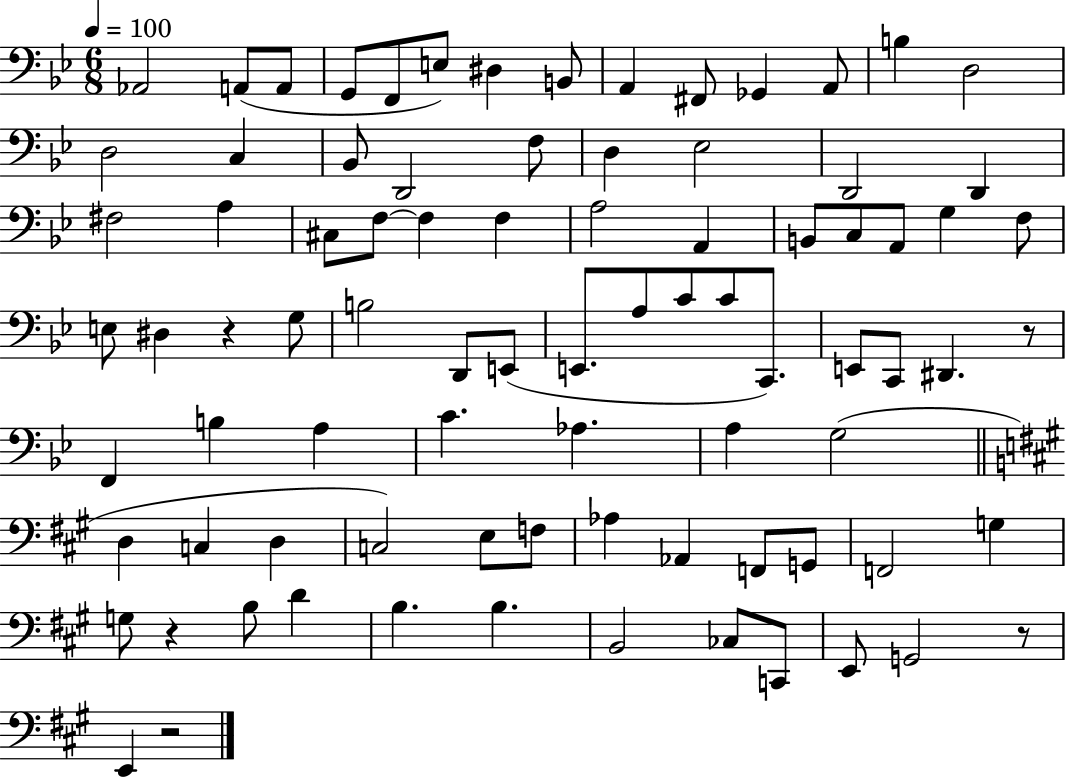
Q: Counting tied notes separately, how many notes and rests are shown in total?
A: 85